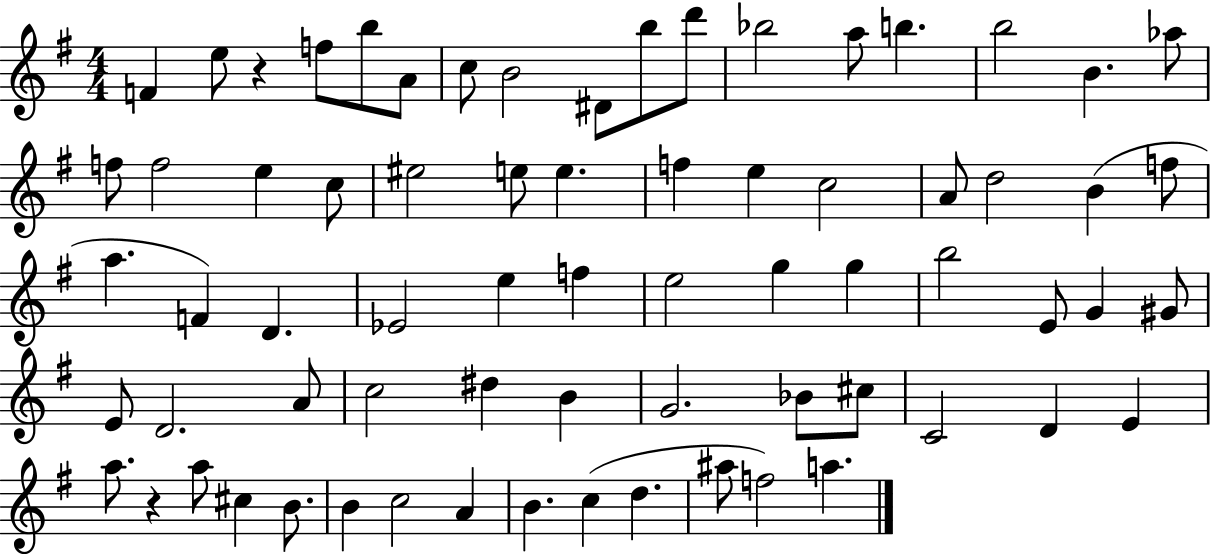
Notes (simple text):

F4/q E5/e R/q F5/e B5/e A4/e C5/e B4/h D#4/e B5/e D6/e Bb5/h A5/e B5/q. B5/h B4/q. Ab5/e F5/e F5/h E5/q C5/e E#5/h E5/e E5/q. F5/q E5/q C5/h A4/e D5/h B4/q F5/e A5/q. F4/q D4/q. Eb4/h E5/q F5/q E5/h G5/q G5/q B5/h E4/e G4/q G#4/e E4/e D4/h. A4/e C5/h D#5/q B4/q G4/h. Bb4/e C#5/e C4/h D4/q E4/q A5/e. R/q A5/e C#5/q B4/e. B4/q C5/h A4/q B4/q. C5/q D5/q. A#5/e F5/h A5/q.